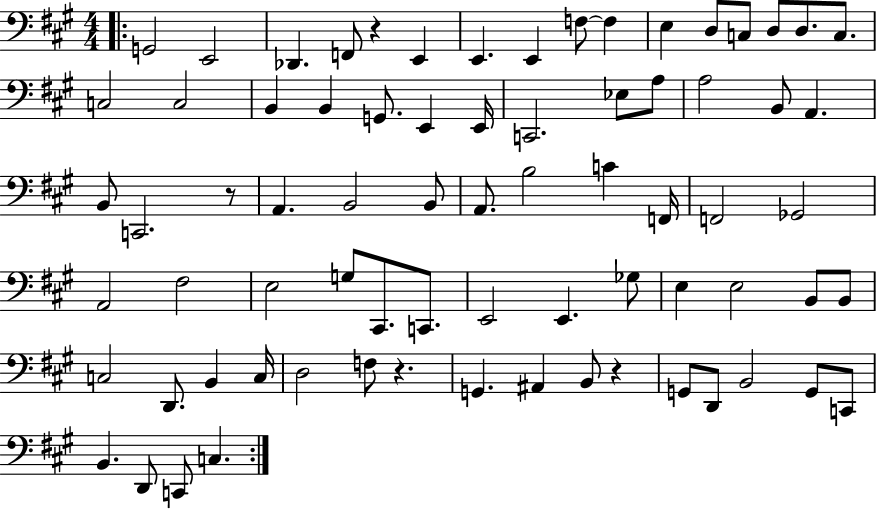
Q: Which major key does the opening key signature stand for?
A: A major